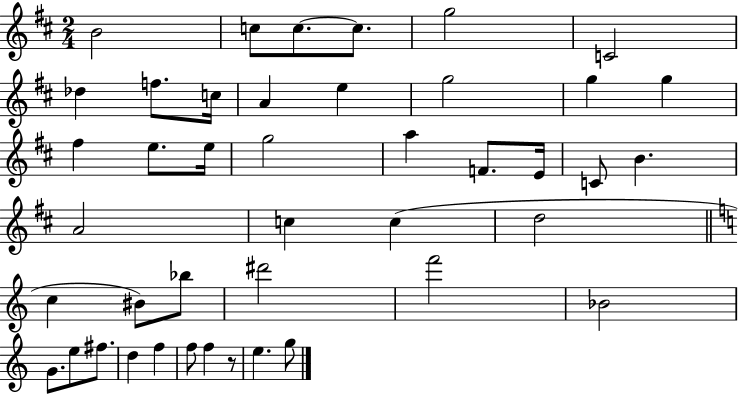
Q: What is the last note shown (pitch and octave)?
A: G5